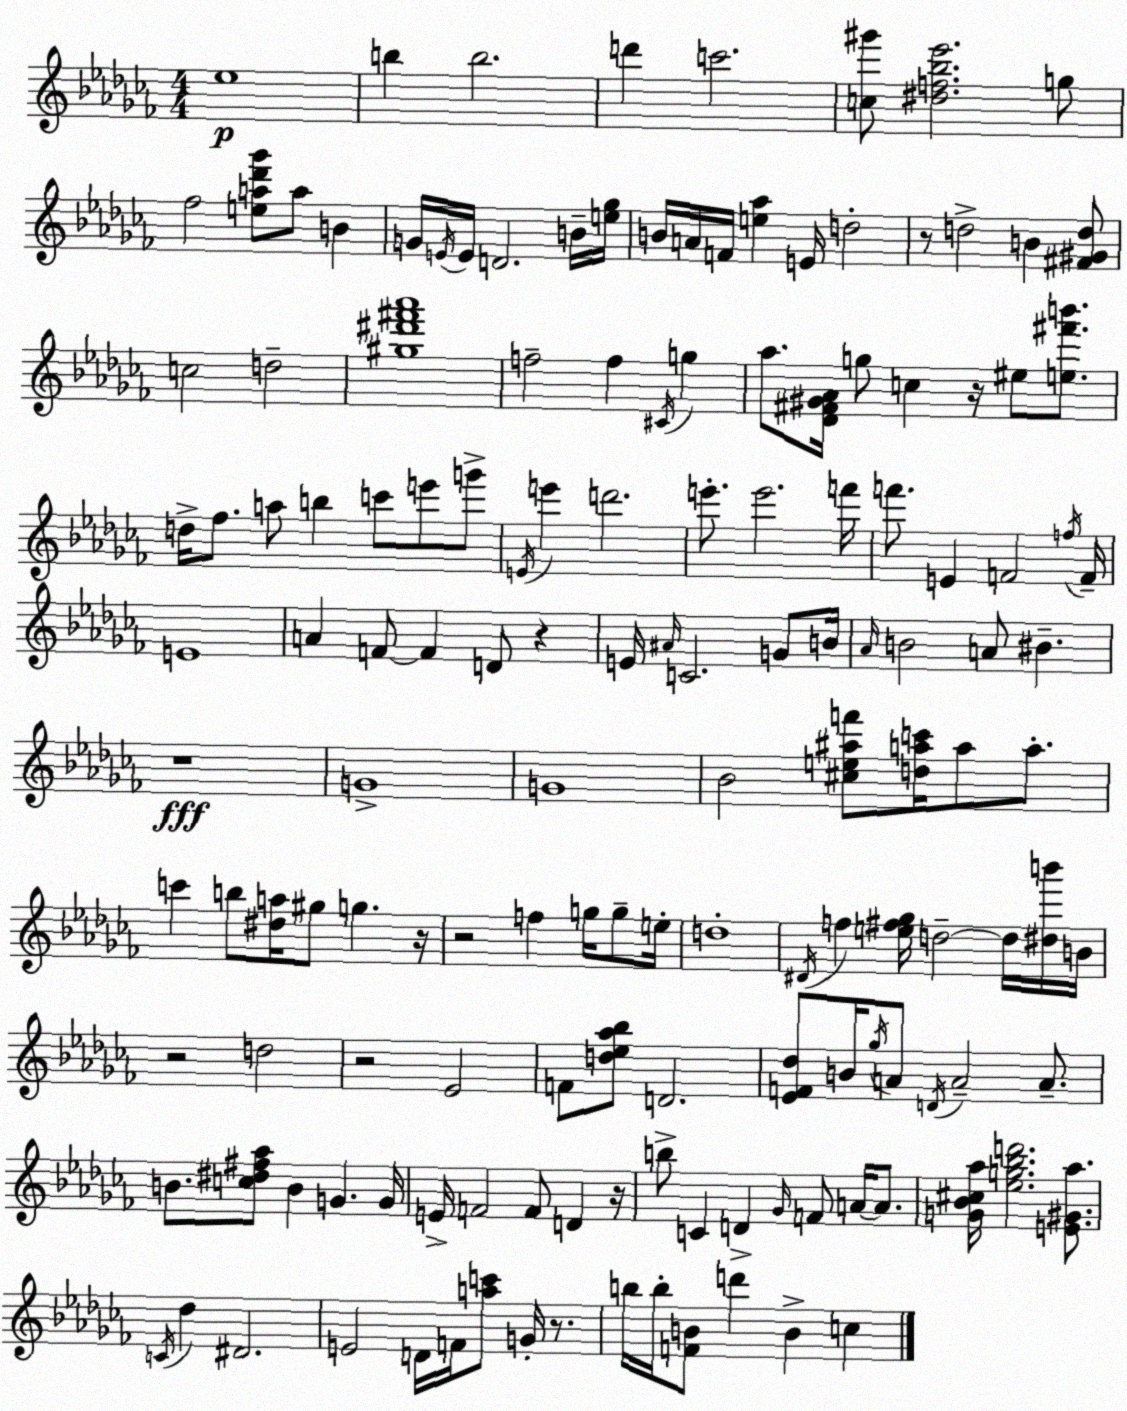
X:1
T:
M:4/4
L:1/8
K:Abm
!p!e8 | =b2 =b6 | =d'2 =c'6 | [=c^g'] [^d=fbe']6 =g |
f4 [=e=ad'g'] =a =B2 | =G/2 {/=E/2} =E/2 =D6 !tenuto!=B/2 [=e_g]/2 | =B/2 =A/2 =F/2 [=e_a]2 =E/2 .=d4 | z !accent!=d4 =B2 [^F^G=d] |
=c4 !tenuto!=d4 | [^g^d'^f'a']8 | !tenuto!=f4 =f2 {/^C/2} =g2 | a3/2 [D^F^GA]/2 =g =c2 z/2 ^e [=e^f'=b']3/2 |
!accent!=d/2 f3/2 =a =b2 =c' =e' !accent!=g' | {/=E/2} =e'2 =d'6 | .=e'3/2 =e'6 =f'/2 | =f'3/2 =E2 =F4 {/=f/2} !tenuto!=F/2 |
=E8 | =A2 =F- =F2 =D z2 | =E/2 {^A/2} =C6 =G =B/2 | {A/2} =B4 =A !tenuto!^B3 |
!fff!z8 | !accent!=G8 | =G8 | B4 [^c=e^a=f'] [=d=a=c']/2 =a .=a3/2 |
=c'2 =b [^d=a]/2 ^g =g3 z/2 | z4 =f2 =g/2 !tenuto!=g .=e/2 | .=d8 | {/^D/2} =f2 [=e^fg]/2 !tenuto!=d4- =d/2 [^d=b']/2 =B/2 |
z4 =d4 | z4 E4 | =F [=deab] =D6 | [E=Fd] =B/2 {/g/2} =A {/=D/2} !tenuto!=A4 !tenuto!=A3/2 |
=B3/2 [=c^d^fa] =B2 =G3 =G/2 | !accent!=E/2 =F4 =F =D2 z/2 | !accent!=b =C2 !accent!=D2 {G/2} =F =A/2- =A3/2 | [=GB^ca]/2 [e=gb=d']6 [=E^Ga]3/2 |
{/=C/2} d2 ^D6 | =E4 =D/2 =F/2 [=a=c'] .=G/2 z3/2 | =b/2 .=b/2 [=F=B] =d'2 !accent!=B2 =c2 |]